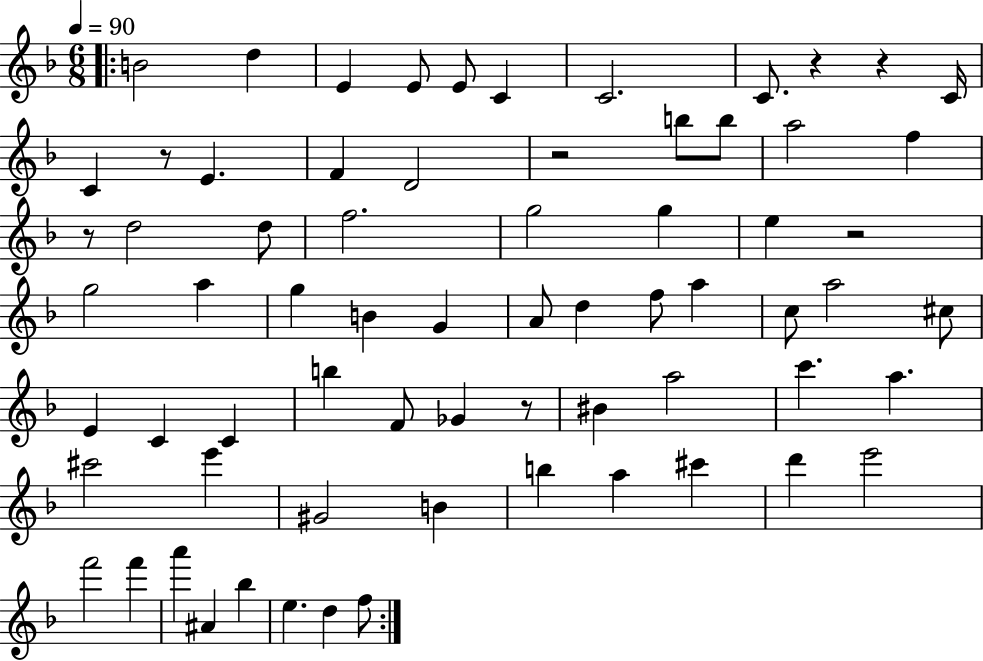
X:1
T:
M:6/8
L:1/8
Q:1/4=90
K:F
|: =B4 d2 | E2 E E C2 | C6 | C3/2 z2 z2 C/2 |
C2 z E3 | F2 D4 | z4 =b =b | a4 f2 |
z d4 d | f6 | g4 g2 | e2 z4 |
g4 a2 | g2 =B2 G2 | A d2 f a2 | c a4 ^c |
E2 C2 C2 | =b2 F _G2 z | ^B2 a4 | c'3 a3 |
^c'4 e'2 | ^G4 =B2 | =b2 a2 ^c'2 | d'2 e'4 |
f'4 f'2 | a'2 ^A2 b2 | e3 d2 f :|